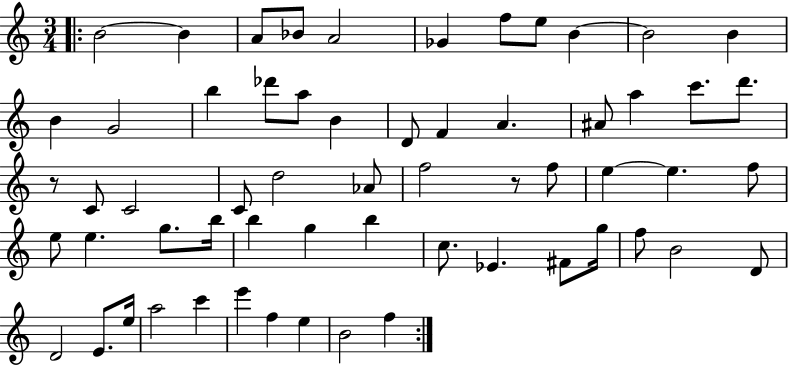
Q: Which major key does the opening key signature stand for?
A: C major